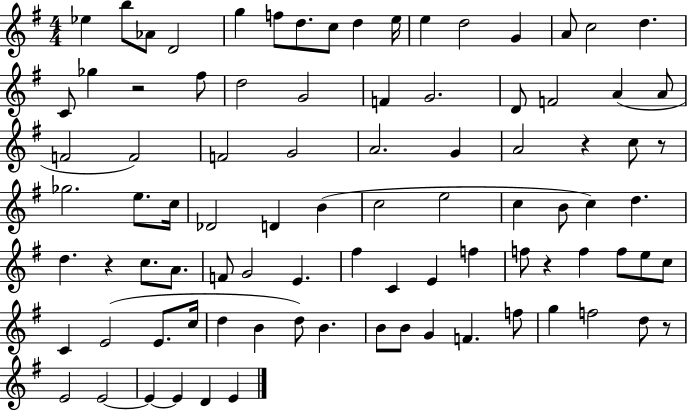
{
  \clef treble
  \numericTimeSignature
  \time 4/4
  \key g \major
  ees''4 b''8 aes'8 d'2 | g''4 f''8 d''8. c''8 d''4 e''16 | e''4 d''2 g'4 | a'8 c''2 d''4. | \break c'8 ges''4 r2 fis''8 | d''2 g'2 | f'4 g'2. | d'8 f'2 a'4( a'8 | \break f'2 f'2) | f'2 g'2 | a'2. g'4 | a'2 r4 c''8 r8 | \break ges''2. e''8. c''16 | des'2 d'4 b'4( | c''2 e''2 | c''4 b'8 c''4) d''4. | \break d''4. r4 c''8. a'8. | f'8 g'2 e'4. | fis''4 c'4 e'4 f''4 | f''8 r4 f''4 f''8 e''8 c''8 | \break c'4 e'2( e'8. c''16 | d''4 b'4 d''8) b'4. | b'8 b'8 g'4 f'4. f''8 | g''4 f''2 d''8 r8 | \break e'2 e'2~ | e'4~ e'4 d'4 e'4 | \bar "|."
}